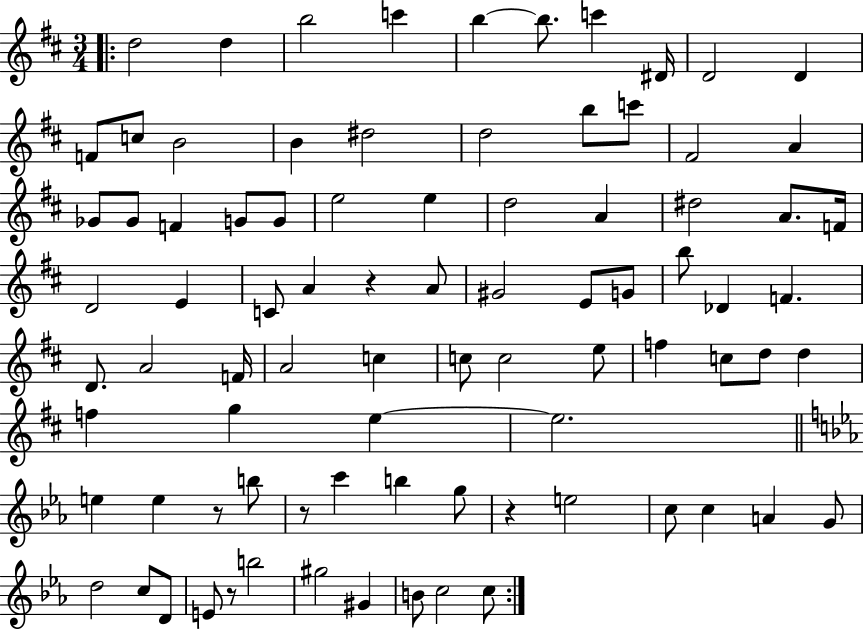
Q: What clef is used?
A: treble